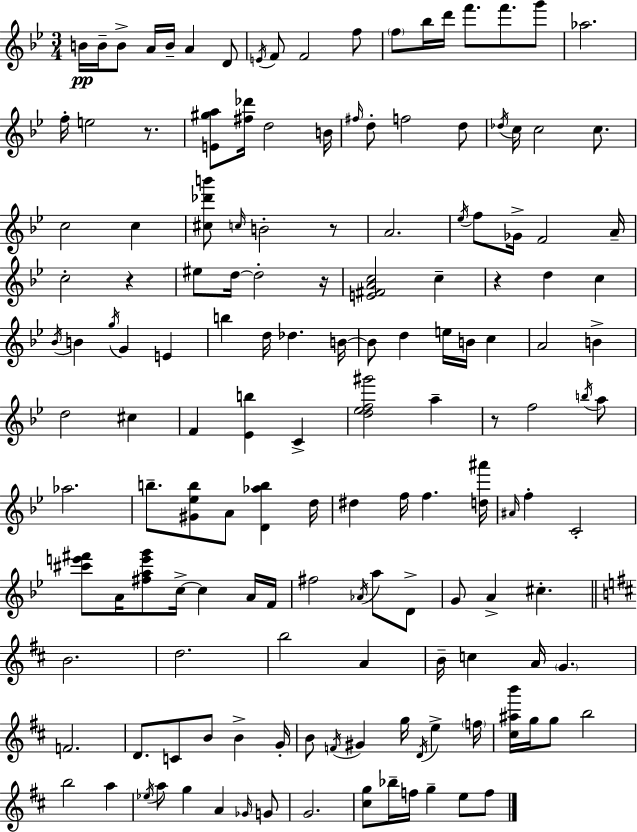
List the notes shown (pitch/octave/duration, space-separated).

B4/s B4/s B4/e A4/s B4/s A4/q D4/e {E4/s} F4/e F4/h F5/e F5/e Bb5/s D6/s F6/e. F6/e. G6/e Ab5/h. F5/s E5/h R/e. [E4,G#5,A5]/e [F#5,Db6]/s D5/h B4/s {F#5/s} D5/e F5/h D5/e {Db5/s} C5/s C5/h C5/e. C5/h C5/q [C#5,Db6,B6]/e {C5/s} B4/h R/e A4/h. {Eb5/s} F5/e Gb4/s F4/h A4/s C5/h R/q E#5/e D5/s D5/h R/s [E4,F#4,A4,C5]/h C5/q R/q D5/q C5/q {Bb4/s} B4/q {G5/s} G4/q E4/q B5/q D5/s Db5/q. B4/s B4/e D5/q E5/s B4/s C5/q A4/h B4/q D5/h C#5/q F4/q [Eb4,B5]/q C4/q [D5,Eb5,F5,G#6]/h A5/q R/e F5/h {B5/s} A5/e Ab5/h. B5/e. [G#4,Eb5,B5]/e A4/e [D4,Ab5,B5]/q D5/s D#5/q F5/s F5/q. [D5,A#6]/s {A#4/s} F5/q C4/h [C#6,E6,F#6]/e A4/s [F#5,A5,E6,G6]/e C5/s C5/q A4/s F4/s F#5/h {Ab4/s} A5/e D4/e G4/e A4/q C#5/q. B4/h. D5/h. B5/h A4/q B4/s C5/q A4/s G4/q. F4/h. D4/e. C4/e B4/e B4/q G4/s B4/e {F4/s} G#4/q G5/s {D4/s} E5/q F5/s [C#5,A#5,B6]/s G5/s G5/e B5/h B5/h A5/q {Eb5/s} A5/e G5/q A4/q {Gb4/s} G4/e G4/h. [C#5,G5]/e Bb5/s F5/s G5/q E5/e F5/e